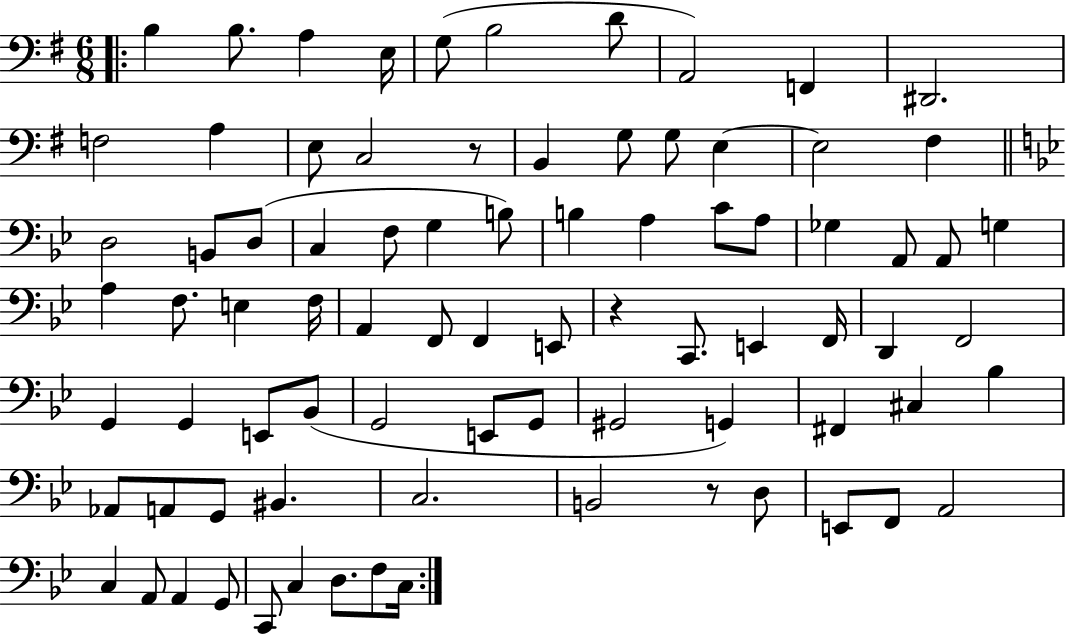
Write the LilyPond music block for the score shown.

{
  \clef bass
  \numericTimeSignature
  \time 6/8
  \key g \major
  \repeat volta 2 { \bar ".|:" b4 b8. a4 e16 | g8( b2 d'8 | a,2) f,4 | dis,2. | \break f2 a4 | e8 c2 r8 | b,4 g8 g8 e4~ | e2 fis4 | \break \bar "||" \break \key bes \major d2 b,8 d8( | c4 f8 g4 b8) | b4 a4 c'8 a8 | ges4 a,8 a,8 g4 | \break a4 f8. e4 f16 | a,4 f,8 f,4 e,8 | r4 c,8. e,4 f,16 | d,4 f,2 | \break g,4 g,4 e,8 bes,8( | g,2 e,8 g,8 | gis,2 g,4) | fis,4 cis4 bes4 | \break aes,8 a,8 g,8 bis,4. | c2. | b,2 r8 d8 | e,8 f,8 a,2 | \break c4 a,8 a,4 g,8 | c,8 c4 d8. f8 c16 | }
}